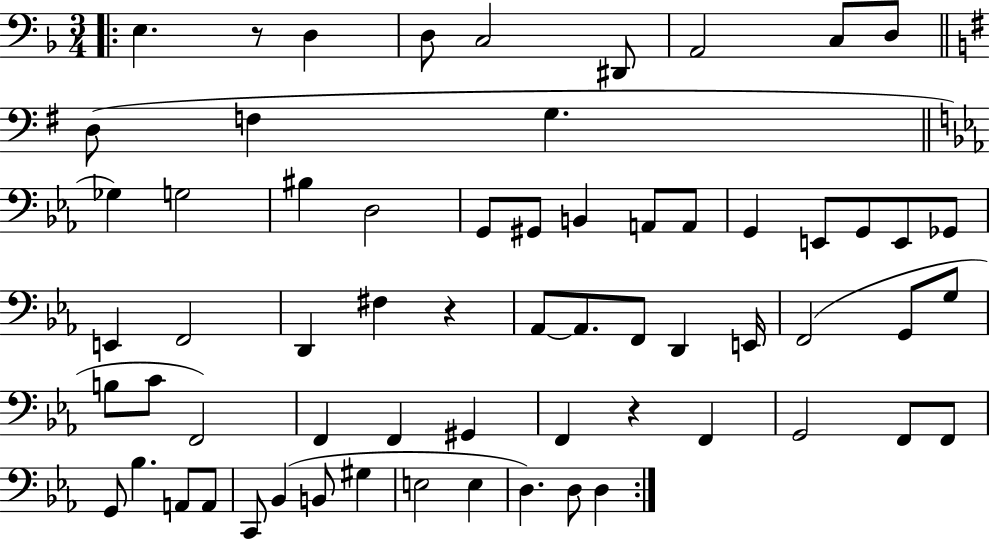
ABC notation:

X:1
T:
M:3/4
L:1/8
K:F clef=bass
|: E,3 z D,2 | D, C,4 ^D,, | A,,4 C, D, ||
K:G clef=bass
(D, =F,2 G,3 ||
K:Eb clef=bass
_G,2) =G,4 | ^B,2 D,4 | G,, ^G,, =B,,2 =A,, =A,, | G,,2 =E,, G,, =E,, _G,, |
=E,,2 F,,4 | D,,2 ^F,2 z2 | A,,- A,,3/2 F,, D,,2 =E,,/2 | (F,,4 G,, G, |
=B, C F,,4) | F,,2 F,,2 ^G,,2 | F,,2 z2 F,,2 | G,,4 F,, F,, |
G,, B,3 =A,, =A,, | C,, (B,,2 =B,, ^G,2 | =E,4 =E,2 | D,3) D, D,2 :|